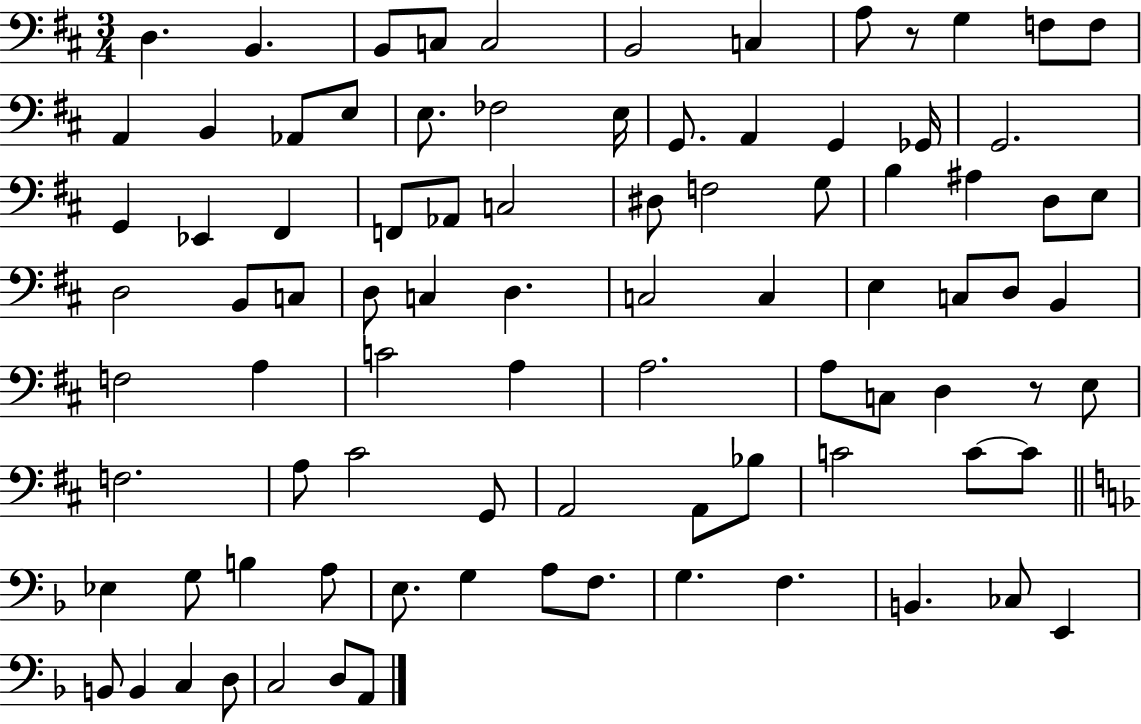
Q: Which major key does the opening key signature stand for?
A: D major